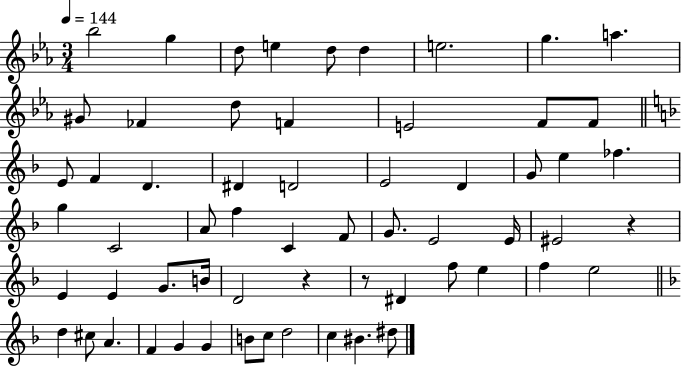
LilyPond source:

{
  \clef treble
  \numericTimeSignature
  \time 3/4
  \key ees \major
  \tempo 4 = 144
  bes''2 g''4 | d''8 e''4 d''8 d''4 | e''2. | g''4. a''4. | \break gis'8 fes'4 d''8 f'4 | e'2 f'8 f'8 | \bar "||" \break \key d \minor e'8 f'4 d'4. | dis'4 d'2 | e'2 d'4 | g'8 e''4 fes''4. | \break g''4 c'2 | a'8 f''4 c'4 f'8 | g'8. e'2 e'16 | eis'2 r4 | \break e'4 e'4 g'8. b'16 | d'2 r4 | r8 dis'4 f''8 e''4 | f''4 e''2 | \break \bar "||" \break \key d \minor d''4 cis''8 a'4. | f'4 g'4 g'4 | b'8 c''8 d''2 | c''4 bis'4. dis''8 | \break \bar "|."
}